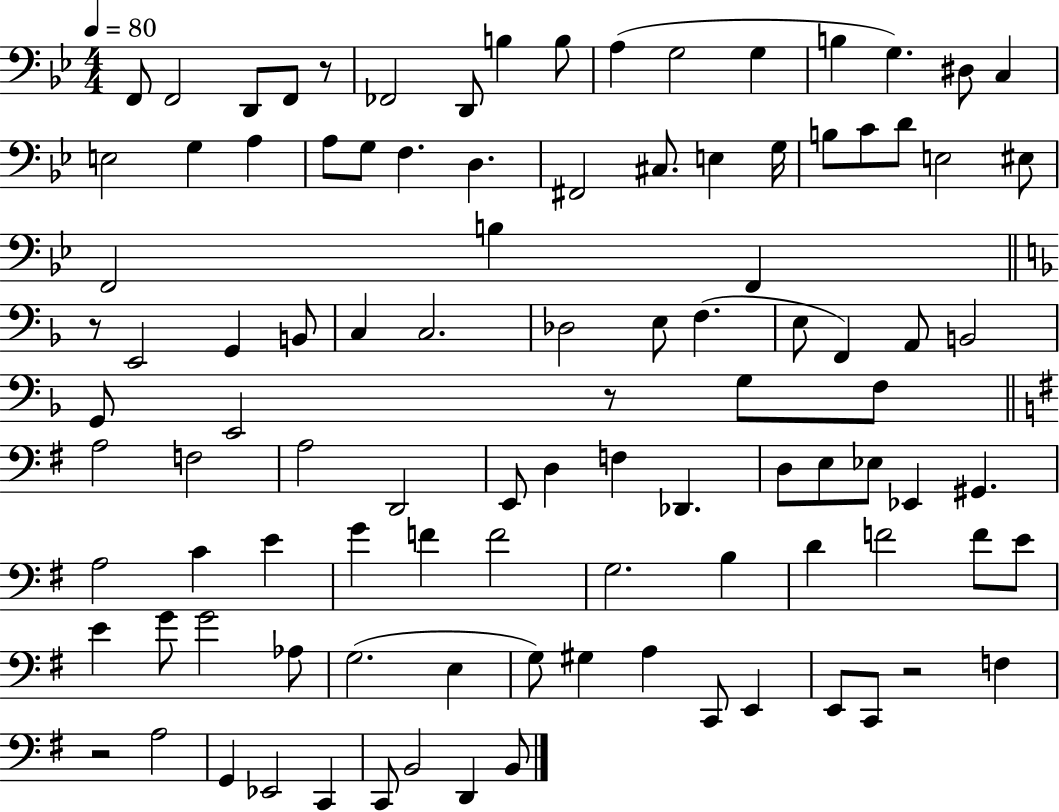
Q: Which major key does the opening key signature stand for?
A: Bb major